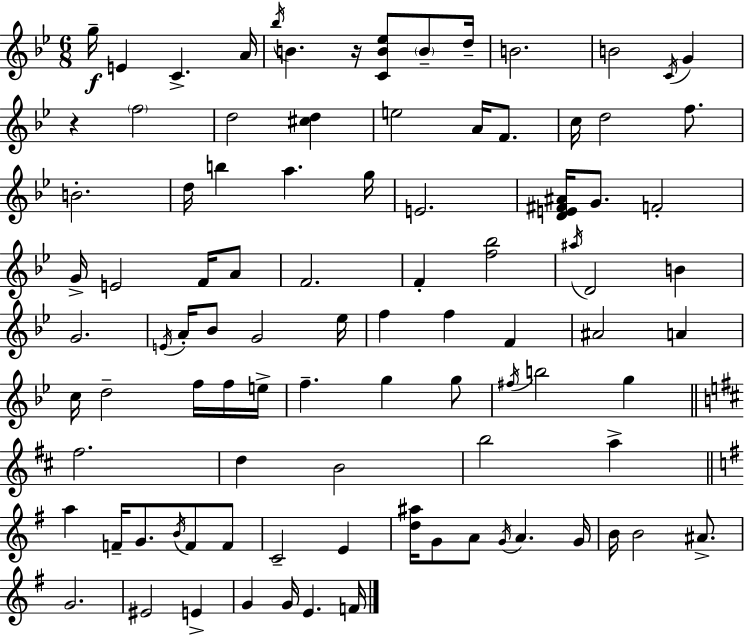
X:1
T:
M:6/8
L:1/8
K:Bb
!f!!tenuto!g/2 =E2 !accent!C3 A/2 | {/b/2} =B3 z/2 [C=Be] !tenuto!=B !tenuto!d/2 | =B6 | =B4 {/C/2} G2 |
z2 f4 | d4 [^cd]2 | =e4 A/2 F3/2 | c/2 d4 f3/2 |
.=B6 | d/2 =b2 a3 g/2 | =E6 | [D=E^F^A]/2 G3/2 .=F4 |
!accent!G/2 =E4 F/2 A | F6 | .F2 [fb]4 | {/^a/2} D4 =B2 |
G6 | {/=E/2} .A/2 B G4 _e/2 | f2 f2 F2 | ^A4 =A2 |
c/2 !tenuto!d4 f/2 f/2 !accent!=e/2 | !tenuto!f3 g2 g | {/^f/2} =b4 g2 ||
K:Bm
f6 | d2 B4 | b4 !accent!a2 ||
K:Em
a2 !tenuto!=F/2 G3/2 {/B/2} =F =F | !tenuto!C4 E2 | [d^a]/2 G =A {/G/2} =A3 G/2 | B/2 B4 !accent!^A3/2 |
G6 | ^E4 !accent!=E2 | G2 G/2 E3 =F/2 |]